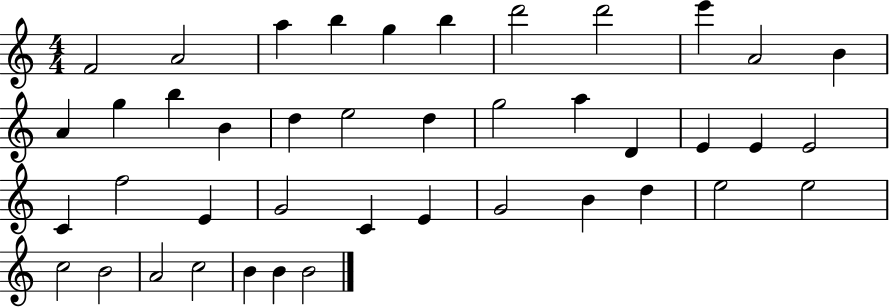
X:1
T:
M:4/4
L:1/8
K:C
F4 A4 | a2 b2 g2 b2 | d'4 d'4 | e'2 A4 B2 |
A2 g2 b2 B2 | d2 e4 d2 | g4 a2 D2 | E2 E2 E4 |
C2 f4 E2 | G4 C2 E2 | G4 B2 d2 | e4 e4 |
c4 B4 | A4 c4 | B2 B2 B4 |]